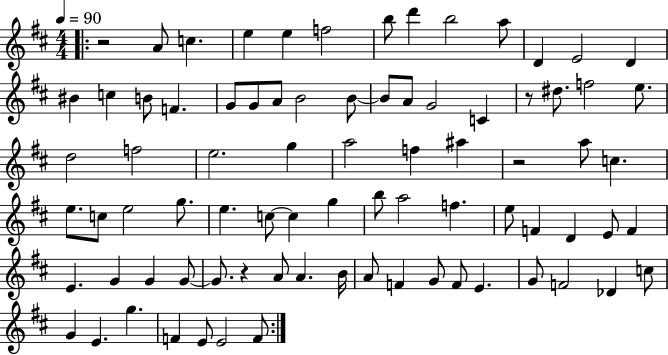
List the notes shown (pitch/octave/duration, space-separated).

R/h A4/e C5/q. E5/q E5/q F5/h B5/e D6/q B5/h A5/e D4/q E4/h D4/q B#4/q C5/q B4/e F4/q. G4/e G4/e A4/e B4/h B4/e B4/e A4/e G4/h C4/q R/e D#5/e. F5/h E5/e. D5/h F5/h E5/h. G5/q A5/h F5/q A#5/q R/h A5/e C5/q. E5/e. C5/e E5/h G5/e. E5/q. C5/e C5/q G5/q B5/e A5/h F5/q. E5/e F4/q D4/q E4/e F4/q E4/q. G4/q G4/q G4/e G4/e. R/q A4/e A4/q. B4/s A4/e F4/q G4/e F4/e E4/q. G4/e F4/h Db4/q C5/e G4/q E4/q. G5/q. F4/q E4/e E4/h F4/e